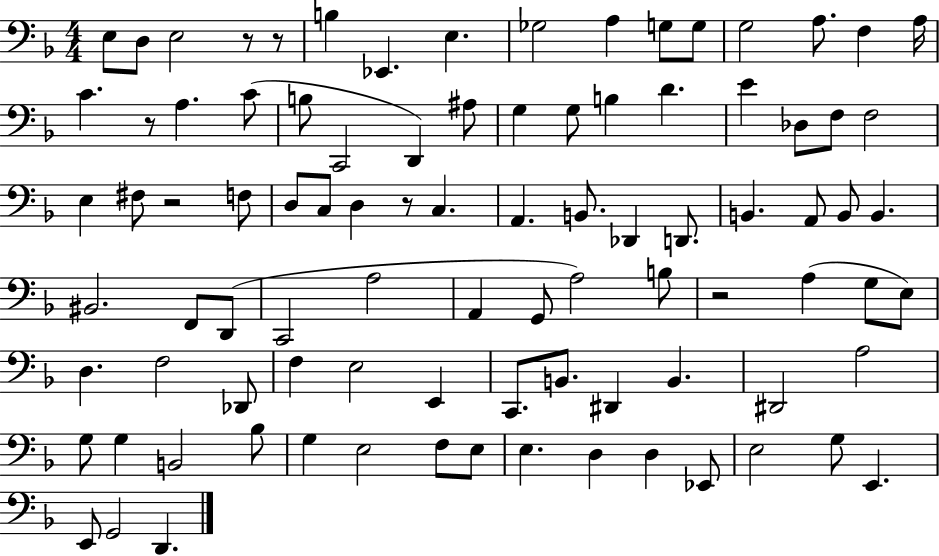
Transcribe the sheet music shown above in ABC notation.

X:1
T:
M:4/4
L:1/8
K:F clef=bass
E, D, E,4 z z | =B,2 _E,,3 =E,3 | _G,4 A,2 =G, =G, | G,4 A,3/2 F,2 A,/2 |
C3 z A,3 (C | =B, C,,4 D,,2) ^A, | G,2 G, =B,2 D3 | E2 _D, F, F,4 |
E,2 ^F, z4 =F, | D, C, D,2 z C,3 | A,,3 =B,,3/2 _D,,2 =D,,3/2 | =B,,3 A,, =B,, =B,,3 |
^B,,6 F,, (D,, | C,,4 A,4 | A,,2 G,, A,4) =B, | z4 (A,2 G, E,) |
D,3 F,4 _D,, | F,2 E,4 E,,2 | C,,3/2 =B,,3/2 ^D,,2 =B,,3 | ^D,,4 A,4 |
G, G,2 =B,,4 _B, | G,2 E,4 F, E, | E,3 D,2 D,2 _E,, | E,4 G, E,,3 |
E,, G,,4 D,,3 |]